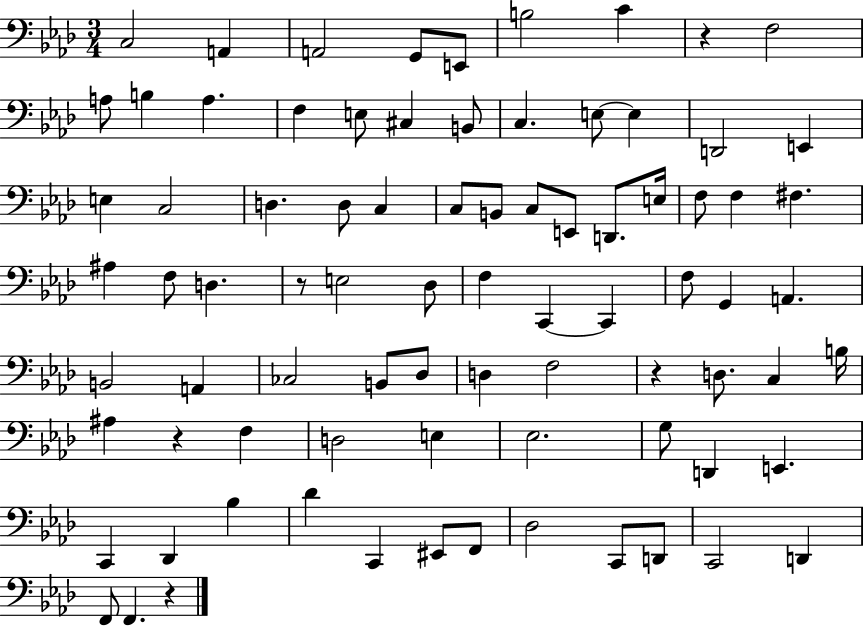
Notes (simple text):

C3/h A2/q A2/h G2/e E2/e B3/h C4/q R/q F3/h A3/e B3/q A3/q. F3/q E3/e C#3/q B2/e C3/q. E3/e E3/q D2/h E2/q E3/q C3/h D3/q. D3/e C3/q C3/e B2/e C3/e E2/e D2/e. E3/s F3/e F3/q F#3/q. A#3/q F3/e D3/q. R/e E3/h Db3/e F3/q C2/q C2/q F3/e G2/q A2/q. B2/h A2/q Cb3/h B2/e Db3/e D3/q F3/h R/q D3/e. C3/q B3/s A#3/q R/q F3/q D3/h E3/q Eb3/h. G3/e D2/q E2/q. C2/q Db2/q Bb3/q Db4/q C2/q E#2/e F2/e Db3/h C2/e D2/e C2/h D2/q F2/e F2/q. R/q